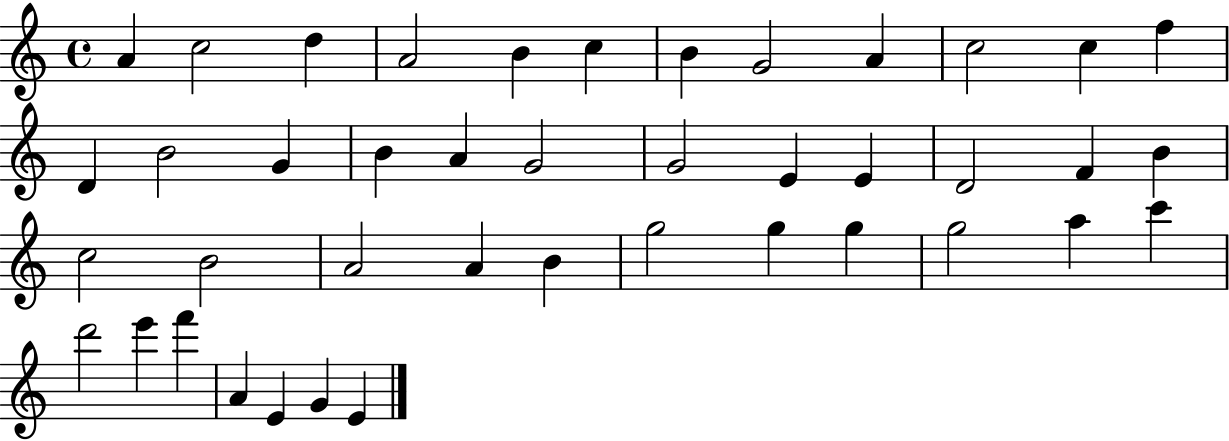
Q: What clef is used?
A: treble